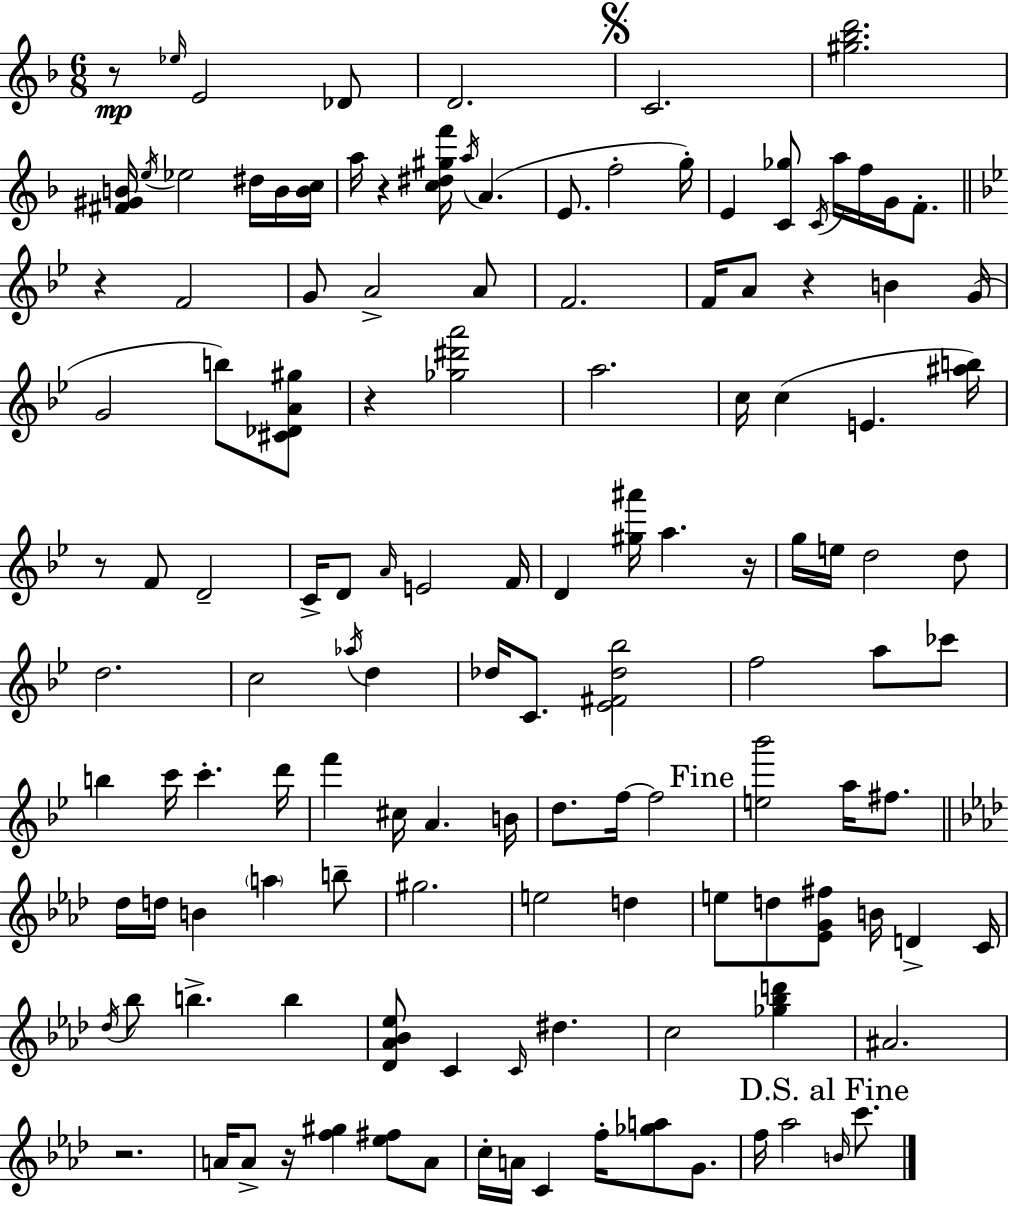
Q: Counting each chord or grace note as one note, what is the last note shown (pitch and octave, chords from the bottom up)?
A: C6